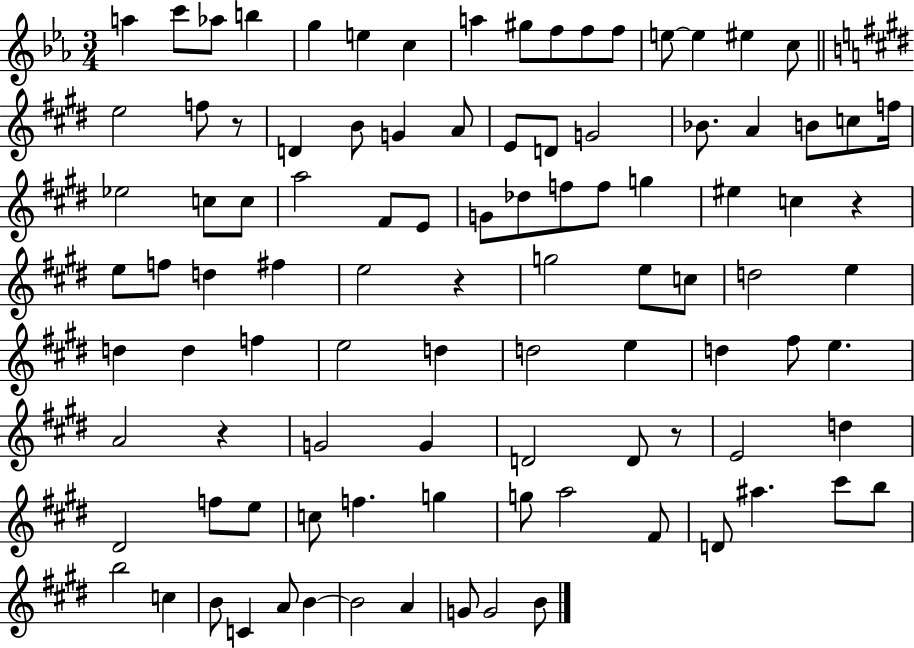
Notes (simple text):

A5/q C6/e Ab5/e B5/q G5/q E5/q C5/q A5/q G#5/e F5/e F5/e F5/e E5/e E5/q E#5/q C5/e E5/h F5/e R/e D4/q B4/e G4/q A4/e E4/e D4/e G4/h Bb4/e. A4/q B4/e C5/e F5/s Eb5/h C5/e C5/e A5/h F#4/e E4/e G4/e Db5/e F5/e F5/e G5/q E#5/q C5/q R/q E5/e F5/e D5/q F#5/q E5/h R/q G5/h E5/e C5/e D5/h E5/q D5/q D5/q F5/q E5/h D5/q D5/h E5/q D5/q F#5/e E5/q. A4/h R/q G4/h G4/q D4/h D4/e R/e E4/h D5/q D#4/h F5/e E5/e C5/e F5/q. G5/q G5/e A5/h F#4/e D4/e A#5/q. C#6/e B5/e B5/h C5/q B4/e C4/q A4/e B4/q B4/h A4/q G4/e G4/h B4/e